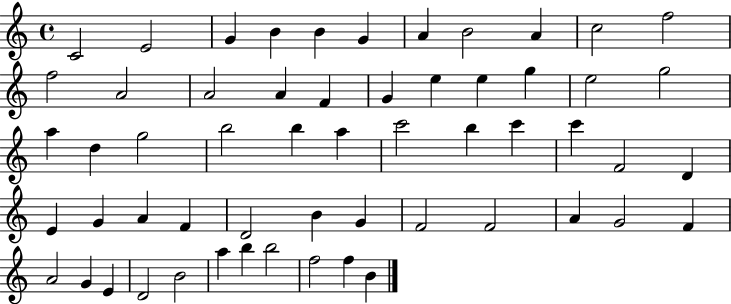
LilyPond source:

{
  \clef treble
  \time 4/4
  \defaultTimeSignature
  \key c \major
  c'2 e'2 | g'4 b'4 b'4 g'4 | a'4 b'2 a'4 | c''2 f''2 | \break f''2 a'2 | a'2 a'4 f'4 | g'4 e''4 e''4 g''4 | e''2 g''2 | \break a''4 d''4 g''2 | b''2 b''4 a''4 | c'''2 b''4 c'''4 | c'''4 f'2 d'4 | \break e'4 g'4 a'4 f'4 | d'2 b'4 g'4 | f'2 f'2 | a'4 g'2 f'4 | \break a'2 g'4 e'4 | d'2 b'2 | a''4 b''4 b''2 | f''2 f''4 b'4 | \break \bar "|."
}